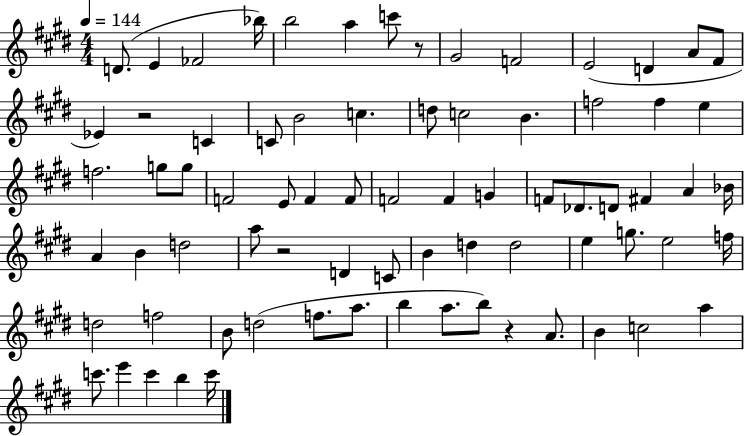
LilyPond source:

{
  \clef treble
  \numericTimeSignature
  \time 4/4
  \key e \major
  \tempo 4 = 144
  d'8.( e'4 fes'2 bes''16) | b''2 a''4 c'''8 r8 | gis'2 f'2 | e'2( d'4 a'8 fis'8 | \break ees'4) r2 c'4 | c'8 b'2 c''4. | d''8 c''2 b'4. | f''2 f''4 e''4 | \break f''2. g''8 g''8 | f'2 e'8 f'4 f'8 | f'2 f'4 g'4 | f'8 des'8. d'8 fis'4 a'4 bes'16 | \break a'4 b'4 d''2 | a''8 r2 d'4 c'8 | b'4 d''4 d''2 | e''4 g''8. e''2 f''16 | \break d''2 f''2 | b'8 d''2( f''8. a''8. | b''4 a''8. b''8) r4 a'8. | b'4 c''2 a''4 | \break c'''8. e'''4 c'''4 b''4 c'''16 | \bar "|."
}